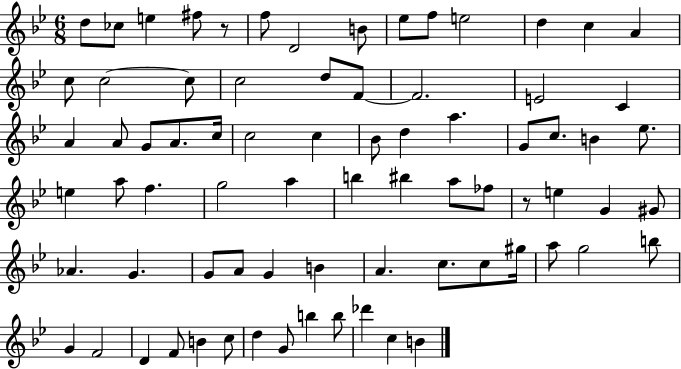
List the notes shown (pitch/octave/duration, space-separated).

D5/e Cb5/e E5/q F#5/e R/e F5/e D4/h B4/e Eb5/e F5/e E5/h D5/q C5/q A4/q C5/e C5/h C5/e C5/h D5/e F4/e F4/h. E4/h C4/q A4/q A4/e G4/e A4/e. C5/s C5/h C5/q Bb4/e D5/q A5/q. G4/e C5/e. B4/q Eb5/e. E5/q A5/e F5/q. G5/h A5/q B5/q B#5/q A5/e Fb5/e R/e E5/q G4/q G#4/e Ab4/q. G4/q. G4/e A4/e G4/q B4/q A4/q. C5/e. C5/e G#5/s A5/e G5/h B5/e G4/q F4/h D4/q F4/e B4/q C5/e D5/q G4/e B5/q B5/e Db6/q C5/q B4/q